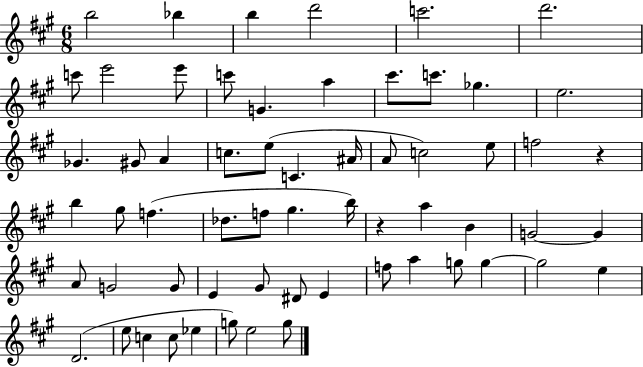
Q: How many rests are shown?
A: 2